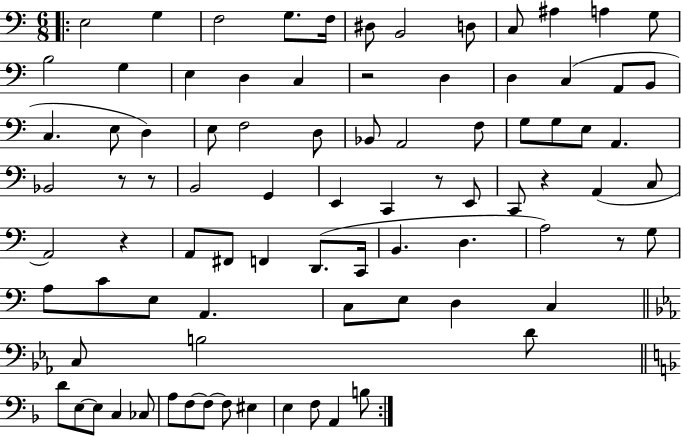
X:1
T:
M:6/8
L:1/8
K:C clef=bass
|: E,4 G,2 | F,4 G,3/2 F,/2 | ^D, B,,4 =D, | C, ^A,2 =A,2 G, |
B,4 G,2 | E,2 D,2 C,2 | z4 D,2 | D,2 (C,2 A,, B,, |
C,3 E, D,2) | E, F,4 D, | _B,, A,,4 F, | G, G, E, A,,3 |
_B,,4 z z | B,,4 G,,2 | E,,2 C,,2 z E,, | C,, z2 (A,,2 C, |
A,,4) z2 | A,, ^F,, =F,,2 (D,,3/2 C,,/2 | B,,3 D,3 | A,4) z G, |
A, C E, A,,3 | C, E, D,2 C,2 ||
K:Cm clef=bass
C, =B,4 D ||
K:F clef=bass
D E,- E, C,2 _C, | A, F,- F,- F, ^E,2 | E,2 F, A,,2 =B, :|